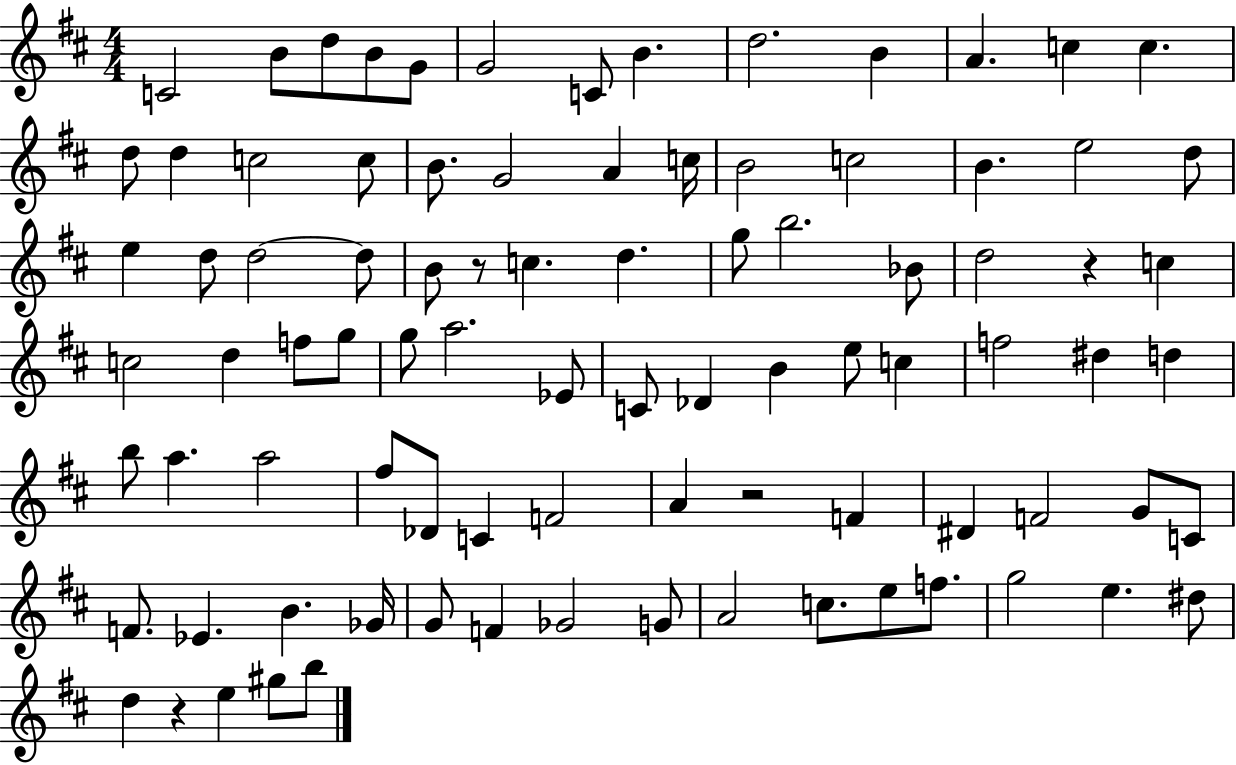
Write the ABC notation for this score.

X:1
T:
M:4/4
L:1/8
K:D
=C4 B d B G | G4 =C B3 | d6 B2 | A3 =c2 =c3 |
d d2 =c4 =c | B3/2 G4 A2 =c/2 | B4 =c4 | B3 e4 d |
e2 d d4- d | B z =c3 d3 | g b6 _B | d4 z2 =c2 |
=c4 d2 =f g | g a6 _E | =C _D2 B2 e =c2 | =f4 ^d2 =d2 |
b a3 a4 | f _D =C2 =F4 | A2 z4 =F2 | ^D2 =F4 G =C |
=F3/2 _E3 B3 _G/2 | G =F2 _G4 =G | A4 =c3/2 e =f3/2 | g4 e3 ^d |
d2 z2 e2 ^g b |]